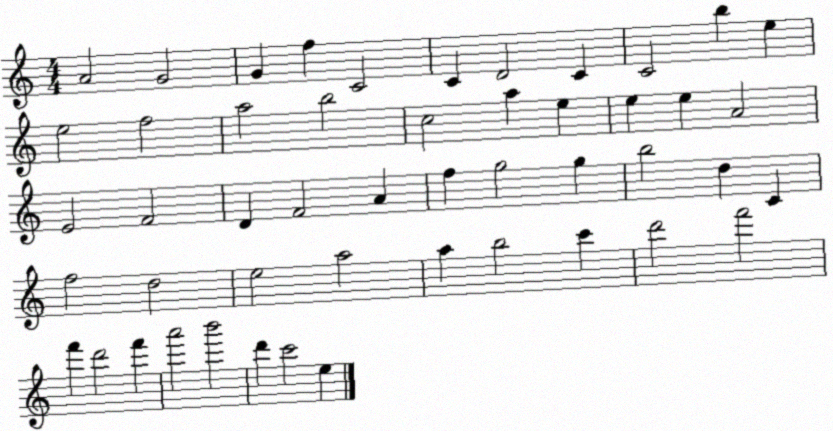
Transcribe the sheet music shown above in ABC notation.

X:1
T:
M:4/4
L:1/8
K:C
A4 G4 | G2 f2 C4 | C2 D4 C2 | C4 b2 e2 |
e4 f4 | a4 b4 | c4 a2 e2 | e2 e2 A4 |
E4 F4 | D2 F4 A2 | f2 g4 g2 | b4 d2 C2 |
f4 d4 | e4 a4 | a2 b4 c'2 | d'4 f'4 |
f'2 d'4 f'2 | a'4 b'4 | d'2 c'4 e2 |]